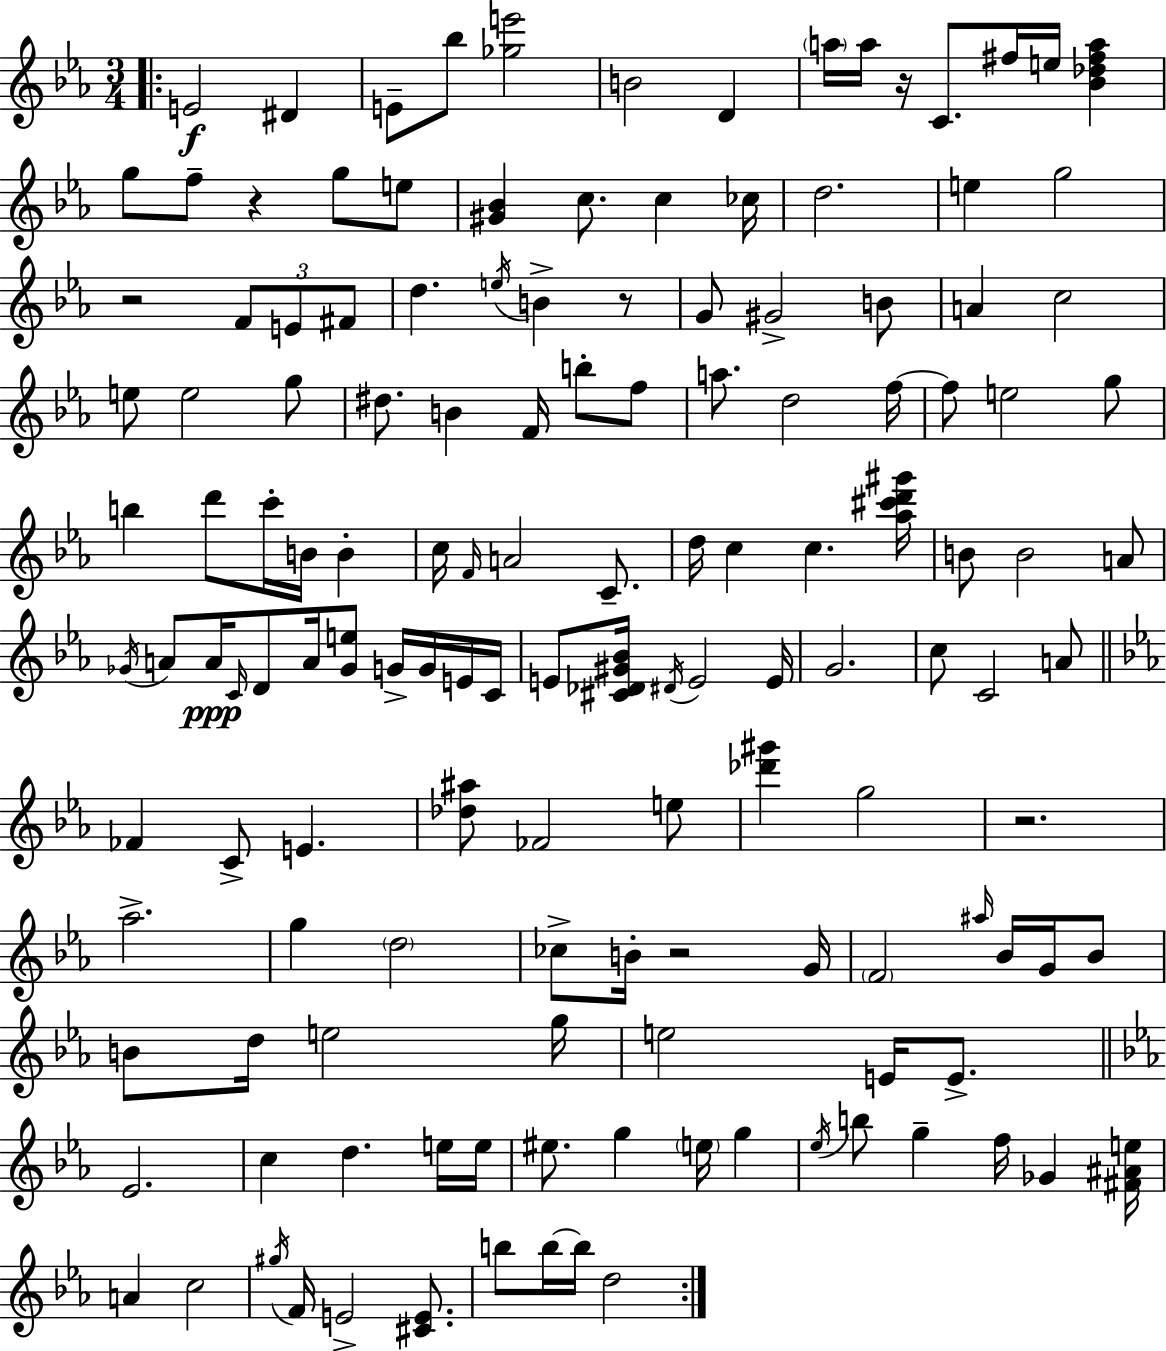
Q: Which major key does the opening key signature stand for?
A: Eb major